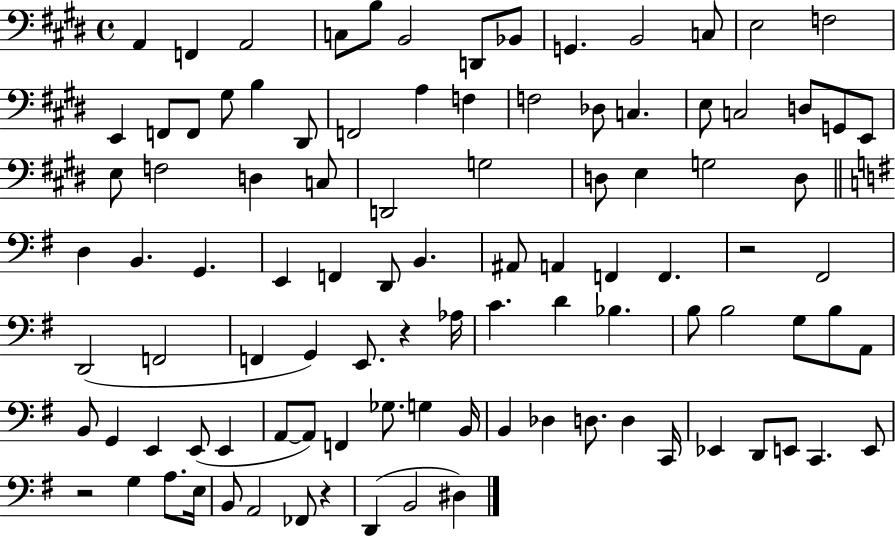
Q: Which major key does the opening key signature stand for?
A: E major